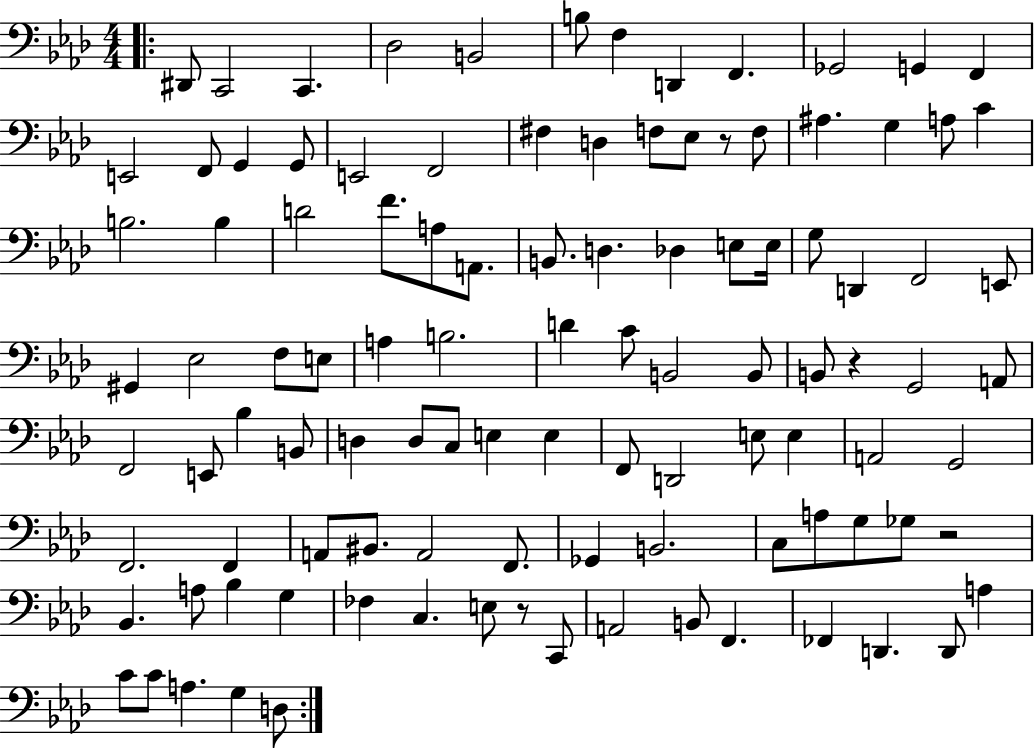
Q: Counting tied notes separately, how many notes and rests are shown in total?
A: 106